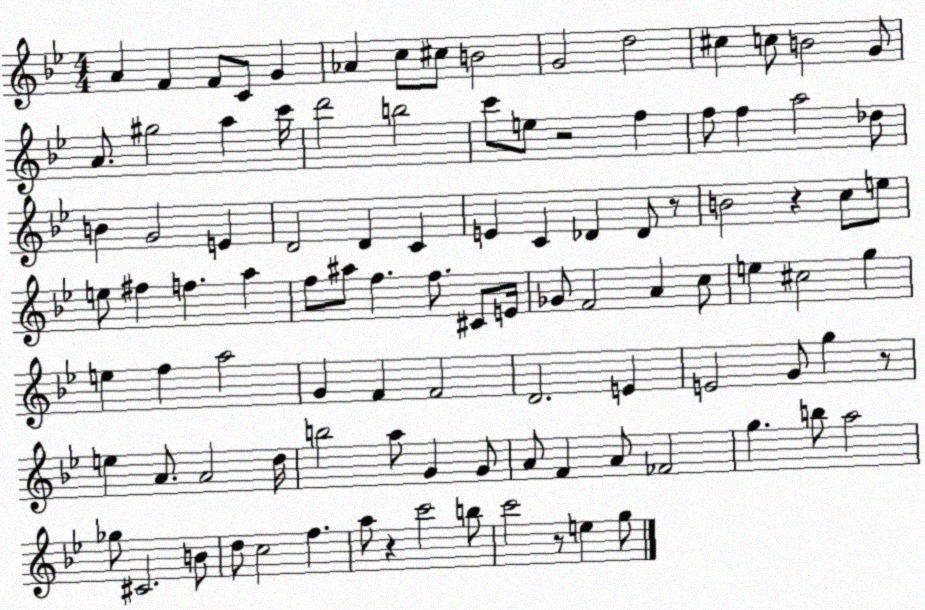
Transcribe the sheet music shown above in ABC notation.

X:1
T:
M:4/4
L:1/8
K:Bb
A2 F2 F C G2 | _A2 c ^c =B4 | G4 d4 | ^c2 =c =B4 G |
A3/2 ^g4 a2 c'/2 | d'4 =b4 | c' =e z4 f2 | f f2 a4 _d |
=B2 G4 =E2 | D4 D2 C2 | =E2 C2 _D2 _D z | =B4 z2 c =e |
=e ^f2 =f3 a2 | f ^a f3 f3/2 ^C =E/2 | _G F4 A2 c | =e2 ^c4 g2 |
=e2 f2 a4 | G2 F2 F4 | D6 =E2 | =E4 G g2 z |
=e2 A3/2 A4 d/2 | =b4 a G2 G | A F2 A _F4 | g3 =b a4 |
_g ^C6 =B | d c4 f3 | a z2 c'4 =b | c'4 z =e2 g |]